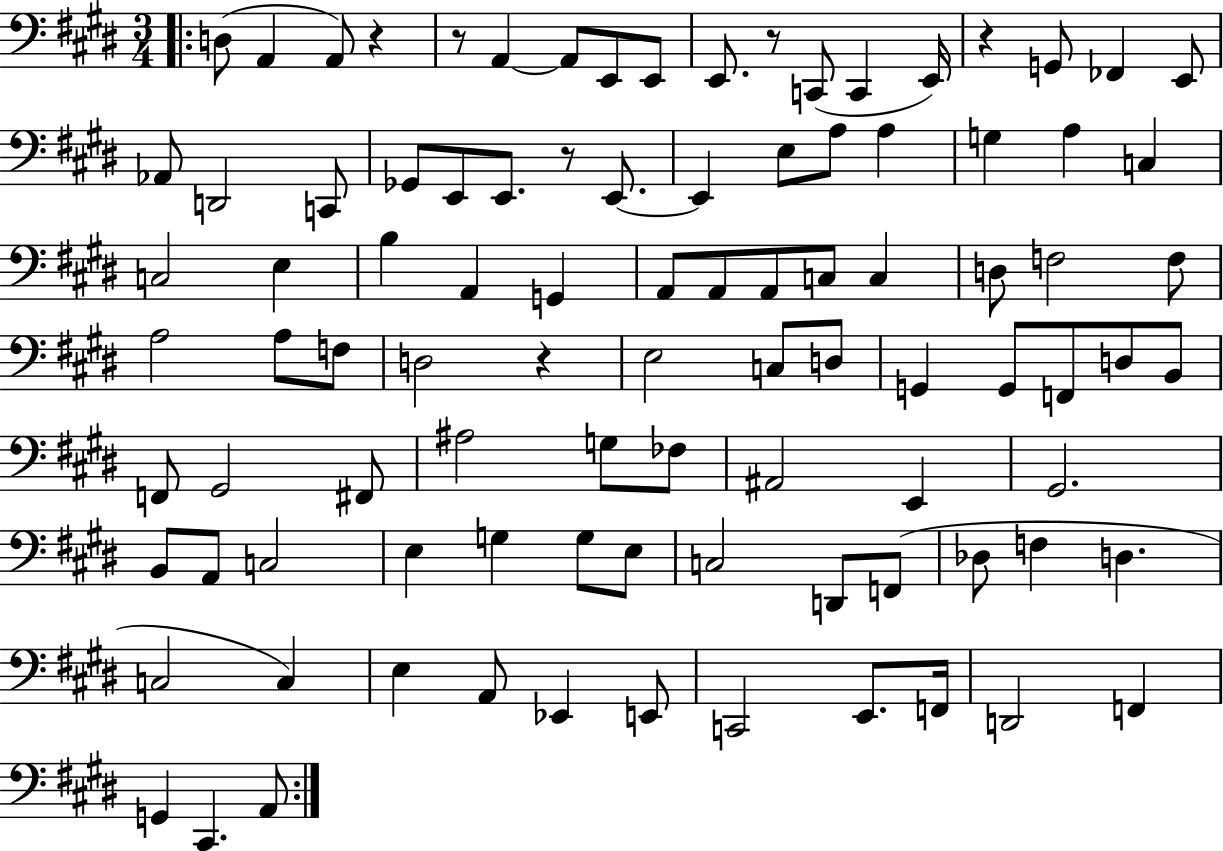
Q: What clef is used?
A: bass